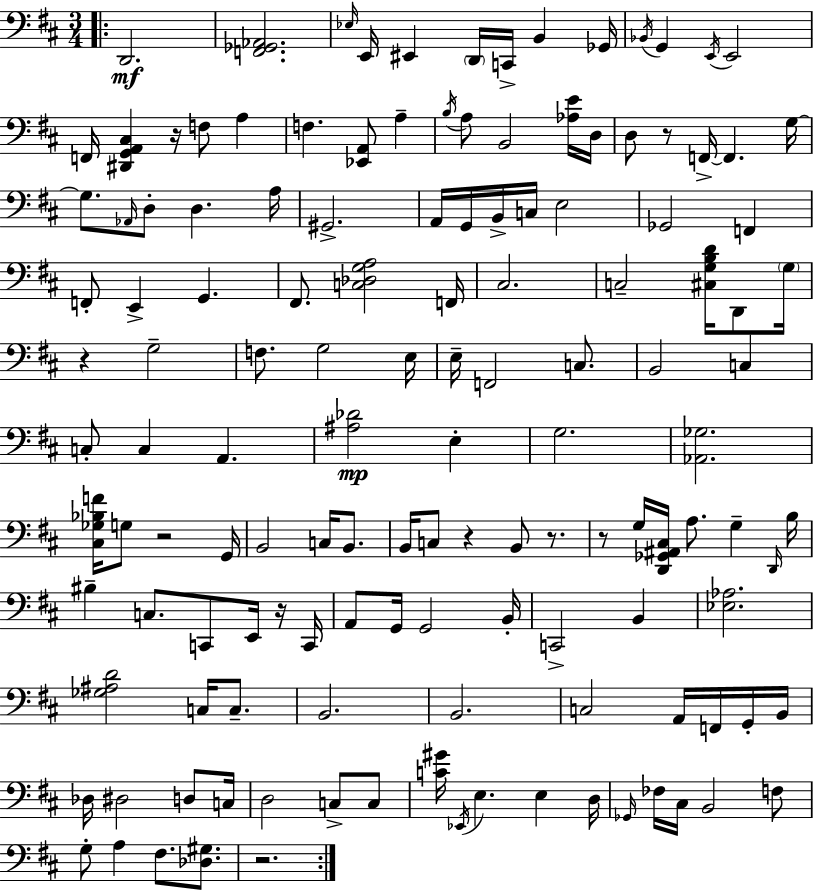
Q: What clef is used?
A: bass